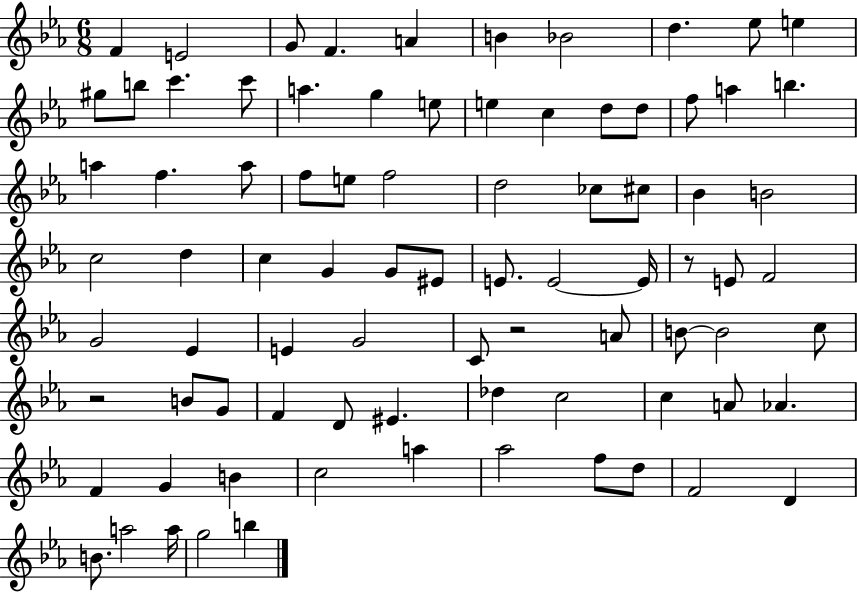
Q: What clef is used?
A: treble